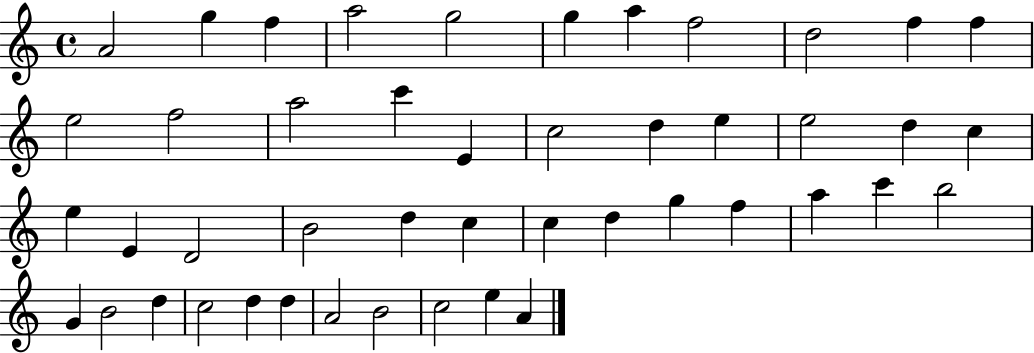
A4/h G5/q F5/q A5/h G5/h G5/q A5/q F5/h D5/h F5/q F5/q E5/h F5/h A5/h C6/q E4/q C5/h D5/q E5/q E5/h D5/q C5/q E5/q E4/q D4/h B4/h D5/q C5/q C5/q D5/q G5/q F5/q A5/q C6/q B5/h G4/q B4/h D5/q C5/h D5/q D5/q A4/h B4/h C5/h E5/q A4/q